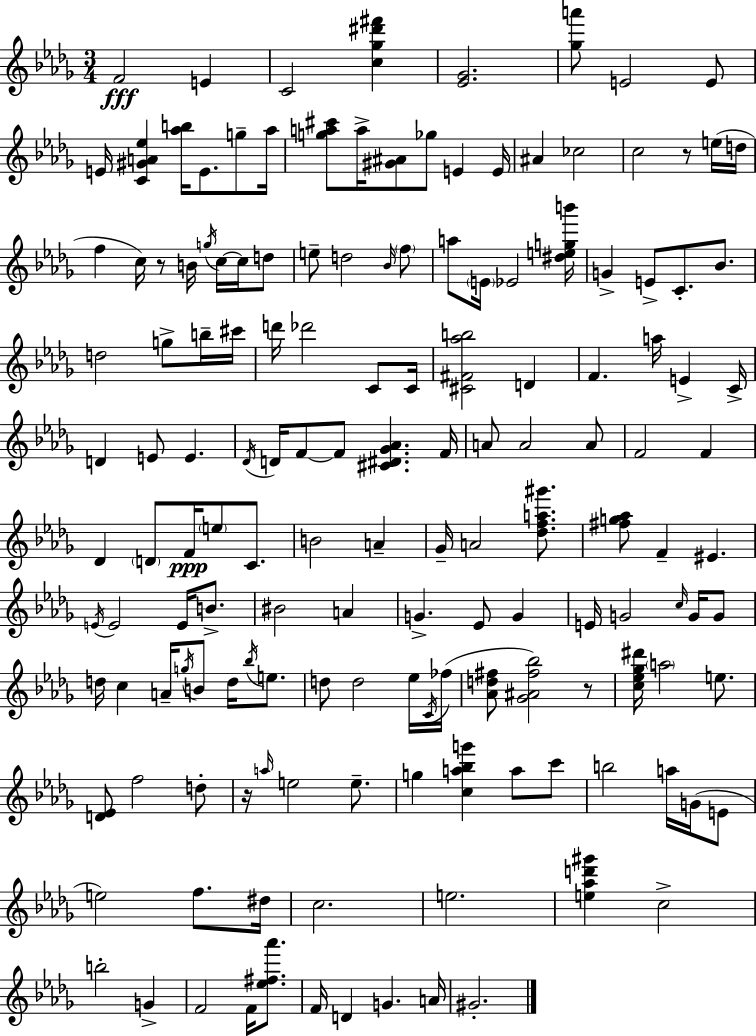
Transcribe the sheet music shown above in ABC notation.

X:1
T:
M:3/4
L:1/8
K:Bbm
!fff!F4 =E2 | C4 [cg^d'^f']2 | [EG]6 | [g=a'] =E4 =E |
=E/2 [C^G=A_e]2 [_a=b]/2 =E3/2 !tenuto!=g _a/2 | [=g=a^c'] !accent!=a/2 [^G^A] _g =E2 =E/2 | ^A2 _c4 | c4 z (=e/2 =d/2 |
f2 c/2) z =B/2 {/=g/2} c/2- c/2 =d | !tenuto!=e =d4 {B/2} f | =a =E/2 _E4 [^d=e=g=b']/2 | !accent!=G2 !accent!=E .C3/2 B3/2 |
=d4 !accent!=g !tenuto!=b/2 ^c'/2 | =d'/2 _d'4 C C/2 | [^C^Fa=b]4 =D2 | F3 =a/2 !accent!=E2 !accent!C/2 |
=D2 =E =E3 | {/D/2} =D/2 F- F [^C^DGA]3 F/2 | =A =A4 =A | F4 F2 |
D2 =D !ppp!F/2 =e C3/2 | =B4 !tenuto!=A2 | !tenuto!G/2 =A4 [df=a^g']3/2 | [^f=ga] !tenuto!=F2 ^E3 |
{/=E/2} =E4 =E/2 !accent!=B3/2 | ^B4 =A2 | !accent!=G3 E =G2 | =E/2 =G4 {c/2} =G/2 =G |
=d/2 c2 !tenuto!=A/2 {/=g/2} =B =d/2 {/_b/2} =e3/2 | =d =d4 e/2 {/C/2} (_f/2 | [A=d^f] [G^A^fb]4) z | [ceg^d']/2 =a4 =e3/2 |
[=DE] f4 .=d | z/2 {=a/2} =e4 !tenuto!=e3/2 | =g2 [c=ab=g']2 =a c' | =b4 =a/2 (=G/2 =E |
=e4) f3/2 ^d/2 | c6 | =e6 | [=ea=d'^g']2 !accent!c4 |
.=b4 !accent!=G2 | F4 F/2 [e^fa']3/2 | F/2 =D2 =G3 =A/2 | .^G6 |]